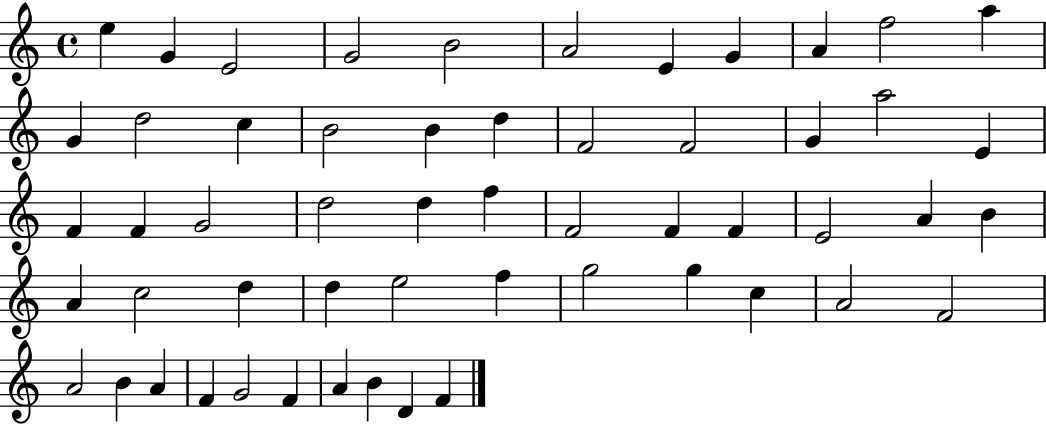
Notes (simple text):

E5/q G4/q E4/h G4/h B4/h A4/h E4/q G4/q A4/q F5/h A5/q G4/q D5/h C5/q B4/h B4/q D5/q F4/h F4/h G4/q A5/h E4/q F4/q F4/q G4/h D5/h D5/q F5/q F4/h F4/q F4/q E4/h A4/q B4/q A4/q C5/h D5/q D5/q E5/h F5/q G5/h G5/q C5/q A4/h F4/h A4/h B4/q A4/q F4/q G4/h F4/q A4/q B4/q D4/q F4/q